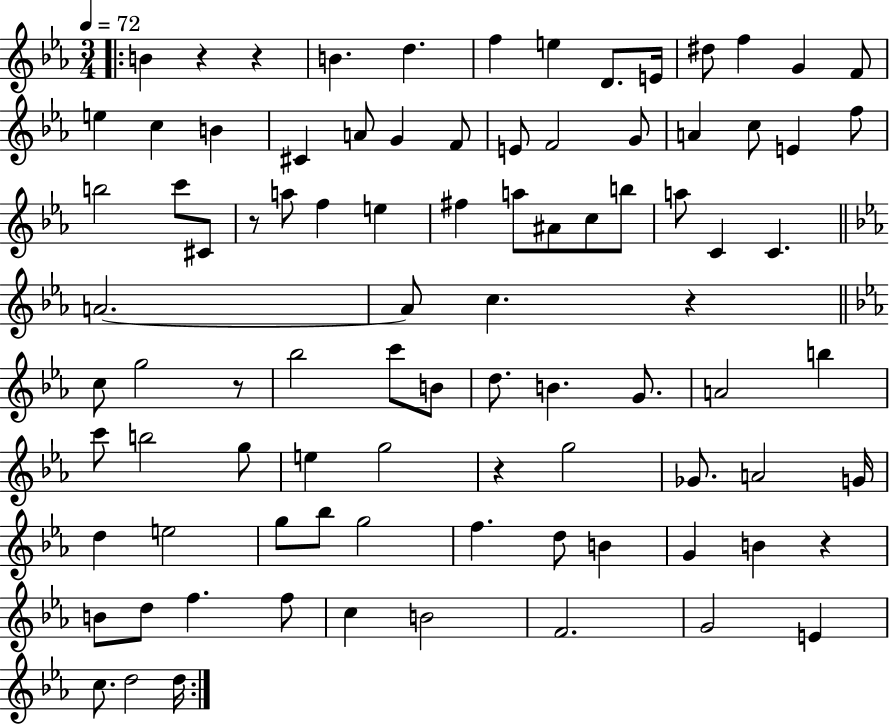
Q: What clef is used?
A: treble